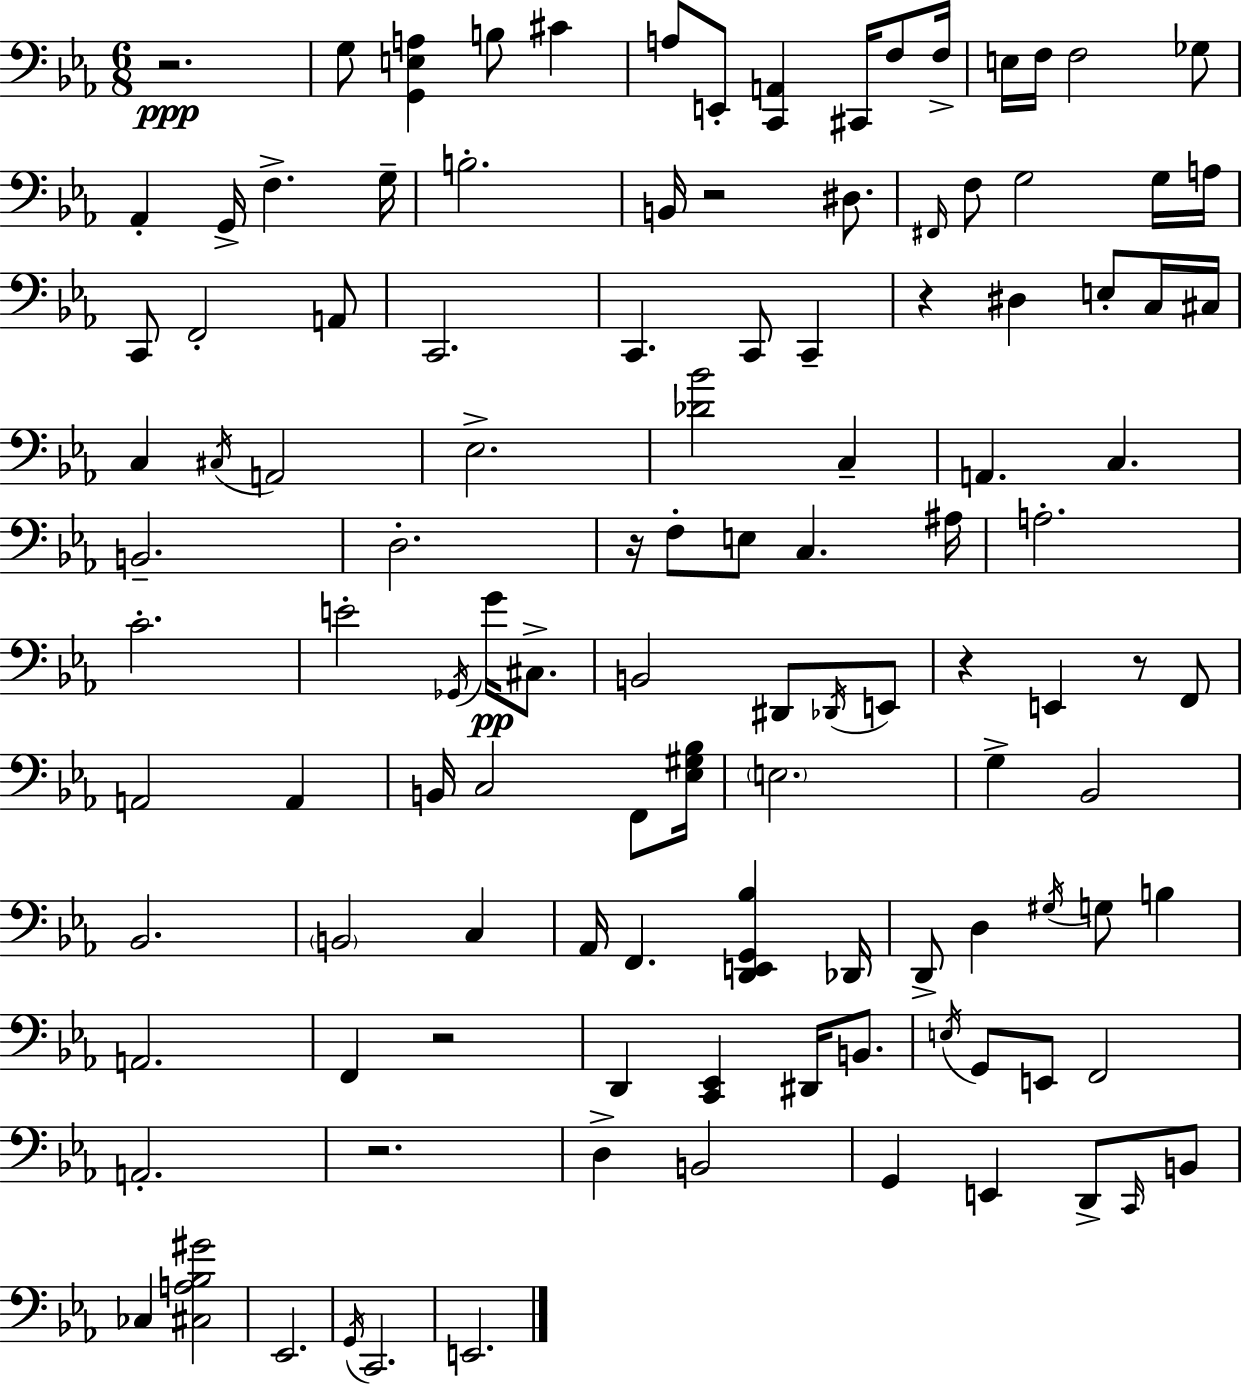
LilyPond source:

{
  \clef bass
  \numericTimeSignature
  \time 6/8
  \key c \minor
  r2.\ppp | g8 <g, e a>4 b8 cis'4 | a8 e,8-. <c, a,>4 cis,16 f8 f16-> | e16 f16 f2 ges8 | \break aes,4-. g,16-> f4.-> g16-- | b2.-. | b,16 r2 dis8. | \grace { fis,16 } f8 g2 g16 a16 | \break c,8 f,2-. a,8 | c,2. | c,4. c,8 c,4-- | r4 dis4 e8-. c16 cis16 | \break c4 \acciaccatura { cis16 } a,2 | ees2.-> | <des' bes'>2 c4-- | a,4. c4. | \break b,2.-- | d2.-. | r16 f8-. e8 c4. ais16 | a2.-. | \break c'2.-. | e'2-. \acciaccatura { ges,16 }\pp g'16 cis8.-> | b,2 dis,8 \acciaccatura { des,16 } e,8 | r4 e,4 r8 f,8 | \break a,2 a,4 | b,16 c2 f,8 <ees gis bes>16 | \parenthesize e2. | g4-> bes,2 | \break bes,2. | \parenthesize b,2 c4 | aes,16 f,4. <d, e, g, bes>4 des,16 | d,8-> d4 \acciaccatura { gis16 } g8 b4 | \break a,2. | f,4 r2 | d,4 <c, ees,>4 dis,16 b,8. | \acciaccatura { e16 } g,8 e,8 f,2 | \break a,2.-. | r2. | d4-> b,2 | g,4 e,4 d,8-> \grace { c,16 } b,8 | \break ces4 <cis a bes gis'>2 | ees,2. | \acciaccatura { g,16 } c,2. | e,2. | \break \bar "|."
}